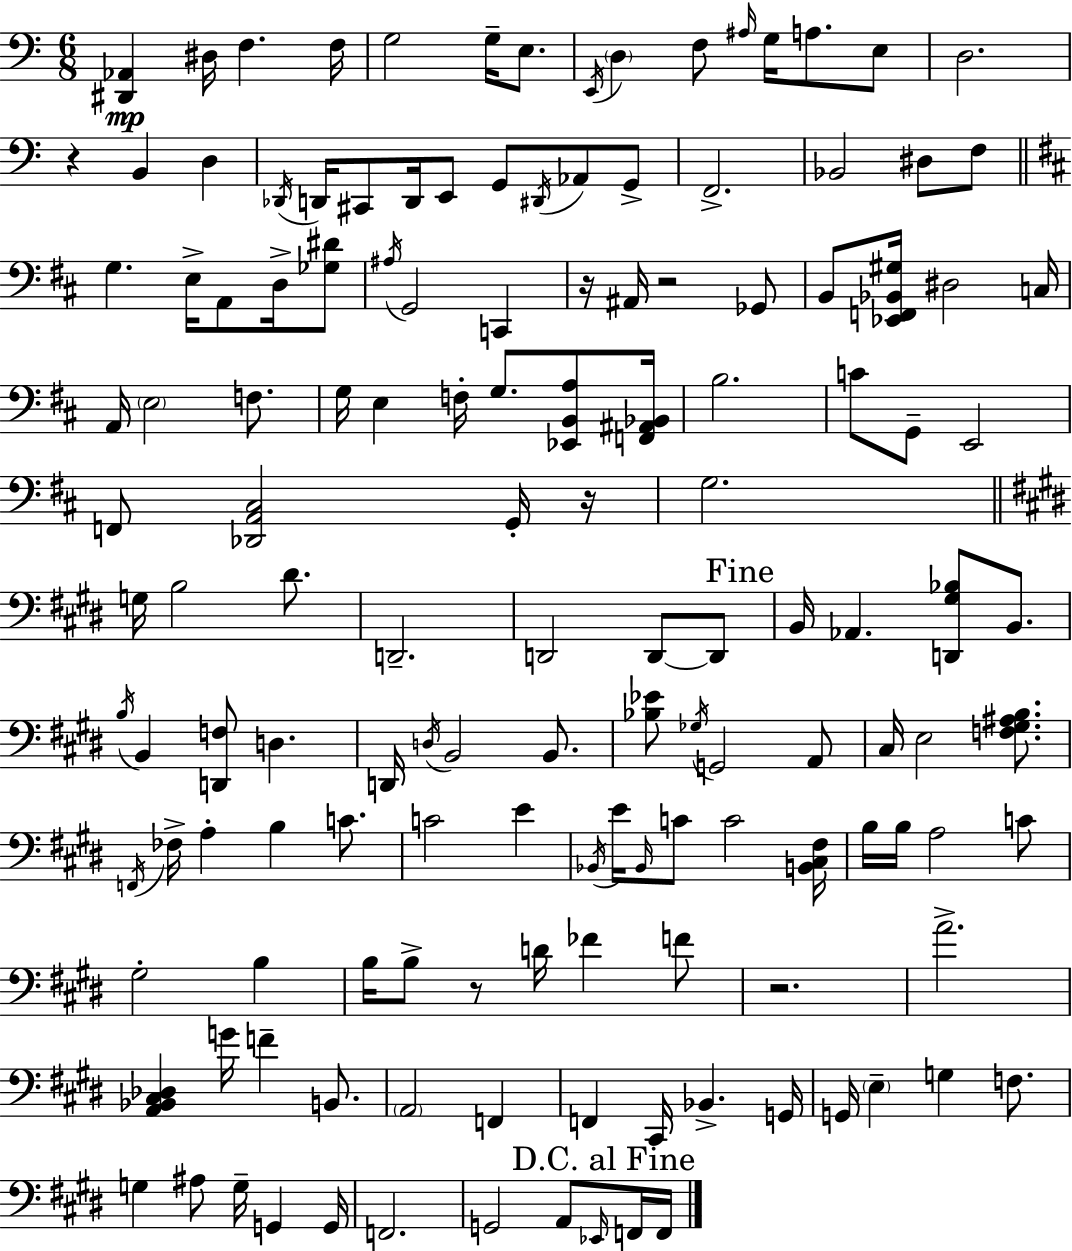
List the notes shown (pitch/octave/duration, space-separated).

[D#2,Ab2]/q D#3/s F3/q. F3/s G3/h G3/s E3/e. {E2/s} D3/q F3/e {A#3/s} G3/s A3/e. E3/e D3/h. R/q B2/q D3/q {Db2/s} D2/s C#2/e D2/s E2/e G2/e {D#2/s} Ab2/e G2/e F2/h. Bb2/h D#3/e F3/e G3/q. E3/s A2/e D3/s [Gb3,D#4]/e {A#3/s} G2/h C2/q R/s A#2/s R/h Gb2/e B2/e [Eb2,F2,Bb2,G#3]/s D#3/h C3/s A2/s E3/h F3/e. G3/s E3/q F3/s G3/e. [Eb2,B2,A3]/e [F2,A#2,Bb2]/s B3/h. C4/e G2/e E2/h F2/e [Db2,A2,C#3]/h G2/s R/s G3/h. G3/s B3/h D#4/e. D2/h. D2/h D2/e D2/e B2/s Ab2/q. [D2,G#3,Bb3]/e B2/e. {B3/s} B2/q [D2,F3]/e D3/q. D2/s {D3/s} B2/h B2/e. [Bb3,Eb4]/e {Gb3/s} G2/h A2/e C#3/s E3/h [F3,G#3,A#3,B3]/e. {F2/s} Fb3/s A3/q B3/q C4/e. C4/h E4/q {Bb2/s} E4/s {Bb2/s} C4/e C4/h [B2,C#3,F#3]/s B3/s B3/s A3/h C4/e G#3/h B3/q B3/s B3/e R/e D4/s Fb4/q F4/e R/h. A4/h. [A2,Bb2,C#3,Db3]/q G4/s F4/q B2/e. A2/h F2/q F2/q C#2/s Bb2/q. G2/s G2/s E3/q G3/q F3/e. G3/q A#3/e G3/s G2/q G2/s F2/h. G2/h A2/e {Eb2/s} F2/s F2/s